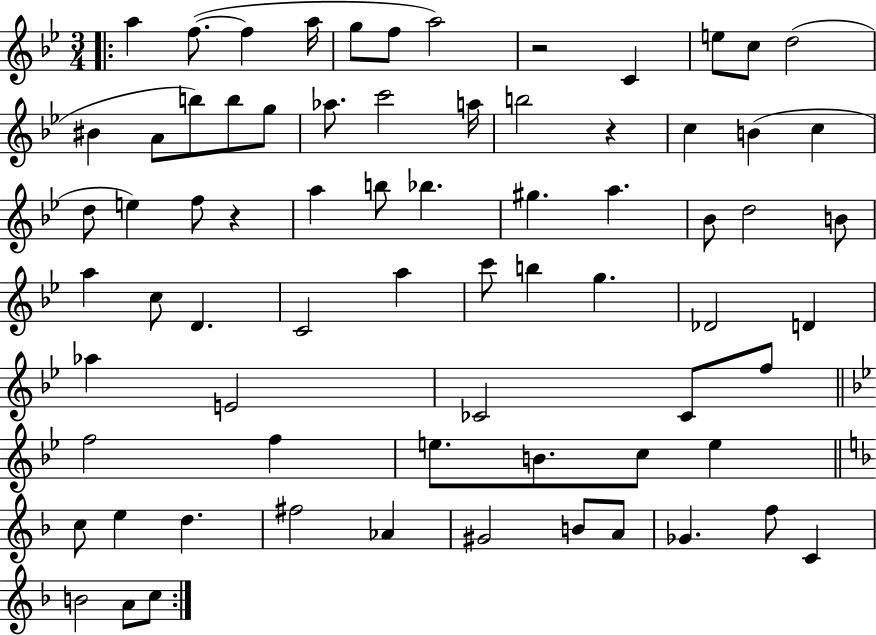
X:1
T:
M:3/4
L:1/8
K:Bb
|: a2 (f3/2- f2 a/2 | g f a4) | z4 C2 | =e c (d4 |
^B2 A =b) =b g | _a3/2 c'4 =a/2 | =b4 z2 | c2 (=B2 c2 |
d =e2) f z2 | a2 =b _b3 | ^g3 a3 | B d4 =B |
a2 c D3 | C4 a2 | c' =b2 g3 | _D4 =D2 |
_a2 =E4 | _C4 _C f ||
K:Bb
f4 f2 | =e3/2 =B3/2 c =e2 ||
K:F
c e2 d3 | ^f4 _A2 | ^G4 =B A | _G3 f C2 |
=B4 A c :|